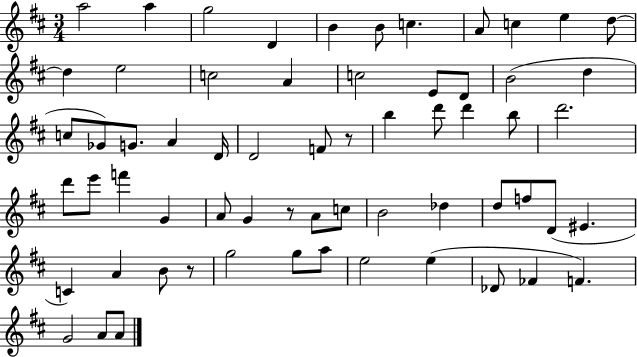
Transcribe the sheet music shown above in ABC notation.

X:1
T:
M:3/4
L:1/8
K:D
a4 a2 | g4 D2 | B2 B =c3 | A =c2 e2 d- |
d2 e4 | =c4 A2 | =c4 E D | (B4 d2 |
=c _G) =G3/2 A2 D/2 | D4 =F z | b2 d' d'2 b | d'6 |
d' e' =f'2 G2 | A G2 z A =c | B4 _d2 | d =f (D ^E3 |
=C2) A2 B z | g4 g a | e4 (e2 | _D _F2 =F3) |
G4 A A |]